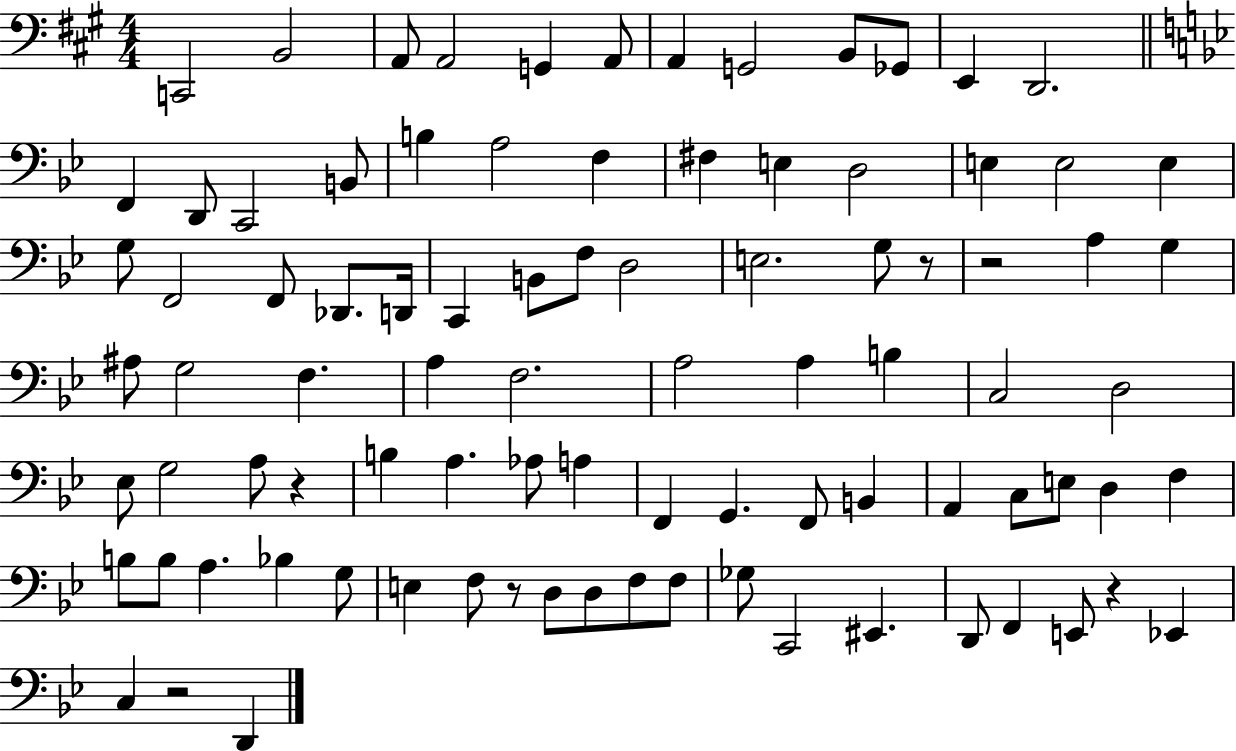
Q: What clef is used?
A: bass